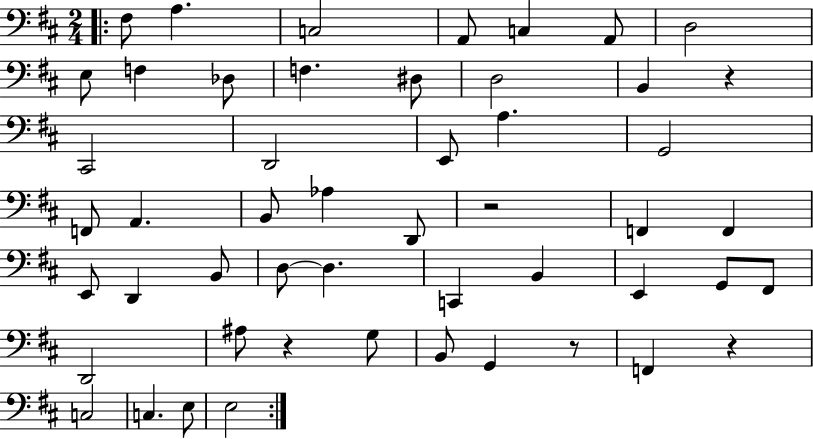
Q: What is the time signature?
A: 2/4